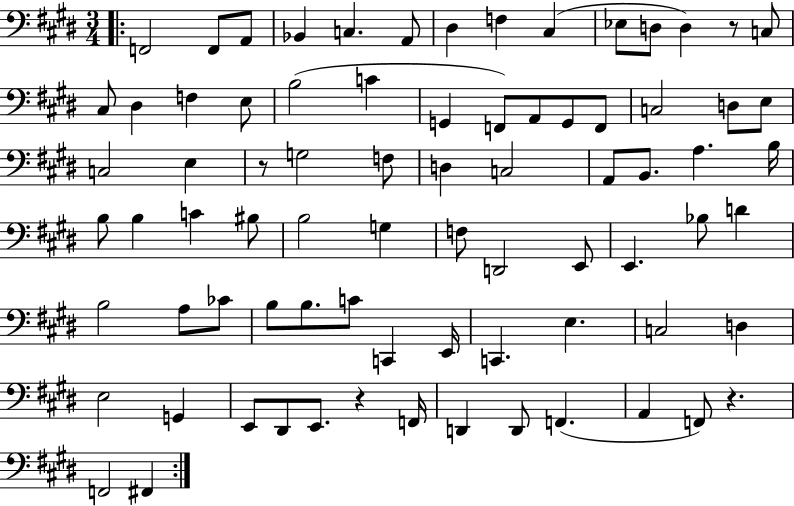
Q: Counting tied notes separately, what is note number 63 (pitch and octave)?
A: G2